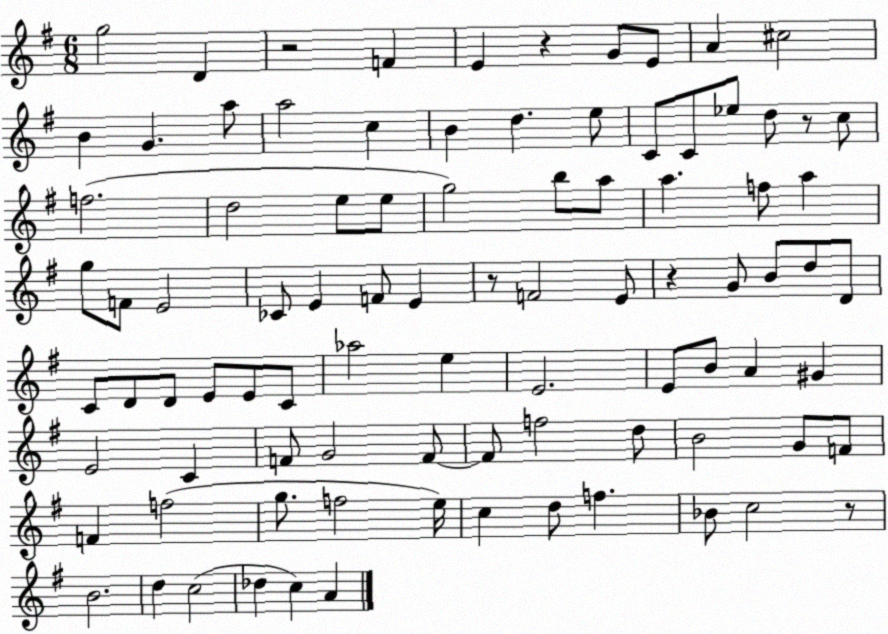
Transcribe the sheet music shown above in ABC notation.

X:1
T:
M:6/8
L:1/8
K:G
g4 D2 | z4 =F2 | E2 z2 G E | A2 ^c4 |
B2 G3 a | a4 c2 | B2 d3 e | C C _e d z c |
(=f6 | d4 e e | g4) b a | a3 =f a2 |
g =F E4 | _C E2 =F E2 | z =F4 E | z2 G B d D |
C D D E E C | _a4 e2 | E6 | E B A2 ^G2 |
E4 C2 | =F G4 =F- | =F =f4 d | B4 G =F |
=F2 (=f4 | g3/2 =f4 e/2) | c2 d =f3 | _B c4 z |
B6 | d2 (c4 | _d2 c2) A2 |]